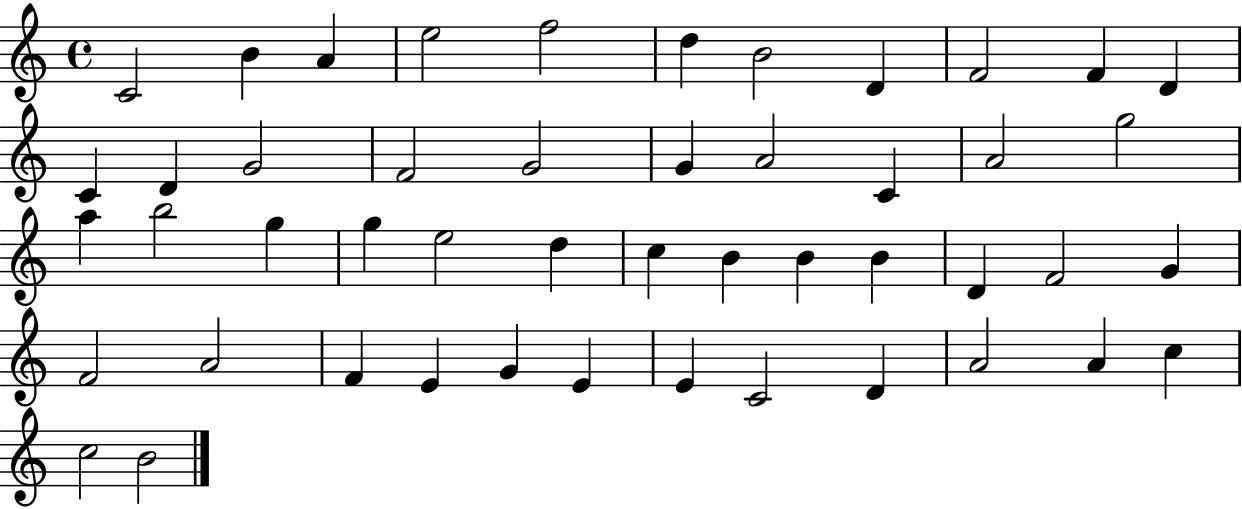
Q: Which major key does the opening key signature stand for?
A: C major